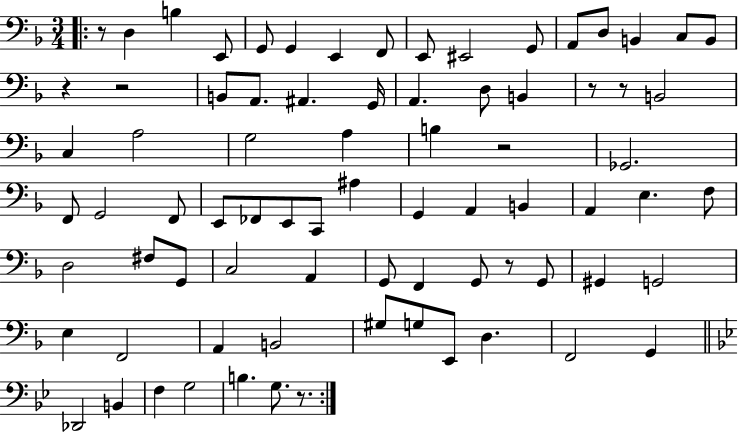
R/e D3/q B3/q E2/e G2/e G2/q E2/q F2/e E2/e E#2/h G2/e A2/e D3/e B2/q C3/e B2/e R/q R/h B2/e A2/e. A#2/q. G2/s A2/q. D3/e B2/q R/e R/e B2/h C3/q A3/h G3/h A3/q B3/q R/h Gb2/h. F2/e G2/h F2/e E2/e Fb2/e E2/e C2/e A#3/q G2/q A2/q B2/q A2/q E3/q. F3/e D3/h F#3/e G2/e C3/h A2/q G2/e F2/q G2/e R/e G2/e G#2/q G2/h E3/q F2/h A2/q B2/h G#3/e G3/e E2/e D3/q. F2/h G2/q Db2/h B2/q F3/q G3/h B3/q. G3/e. R/e.